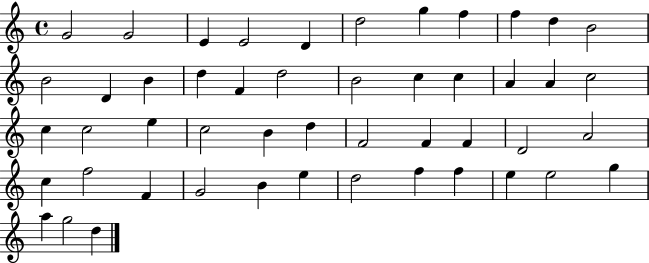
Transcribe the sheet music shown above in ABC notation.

X:1
T:
M:C
L:1/8
K:C
G4 G4 | E2 E4 D2 | d4 g2 f2 | f2 d2 B4 |
B4 D2 B2 | d2 F2 d4 | B4 c2 c2 | A2 A2 c4 |
c2 c4 e2 | c4 B2 d2 | F4 F2 F2 | D4 A4 |
c2 f4 F2 | G4 B2 e2 | d4 f2 f2 | e2 e4 g2 |
a2 g4 d2 |]